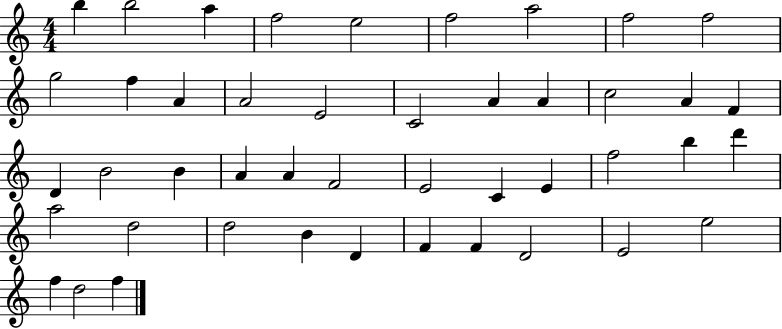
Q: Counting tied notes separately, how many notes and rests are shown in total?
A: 45